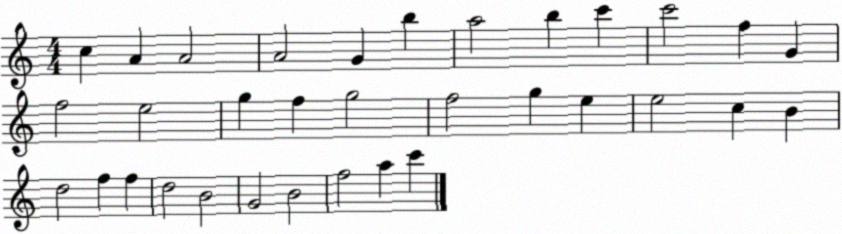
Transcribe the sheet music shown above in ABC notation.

X:1
T:
M:4/4
L:1/8
K:C
c2 A2 A4 | A4 G2 b2 | a4 b2 c'2 | c'4 f2 G2 |
f4 e4 | g2 f2 g4 | f4 g2 e2 | e4 c2 B2 |
d4 f2 f2 | d4 B4 | G4 B4 | f4 a2 c'2 |]